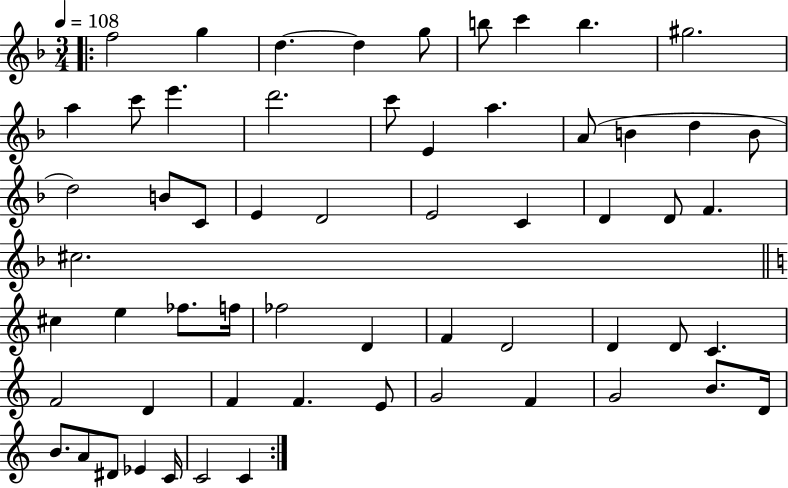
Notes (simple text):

F5/h G5/q D5/q. D5/q G5/e B5/e C6/q B5/q. G#5/h. A5/q C6/e E6/q. D6/h. C6/e E4/q A5/q. A4/e B4/q D5/q B4/e D5/h B4/e C4/e E4/q D4/h E4/h C4/q D4/q D4/e F4/q. C#5/h. C#5/q E5/q Fb5/e. F5/s Fb5/h D4/q F4/q D4/h D4/q D4/e C4/q. F4/h D4/q F4/q F4/q. E4/e G4/h F4/q G4/h B4/e. D4/s B4/e. A4/e D#4/e Eb4/q C4/s C4/h C4/q